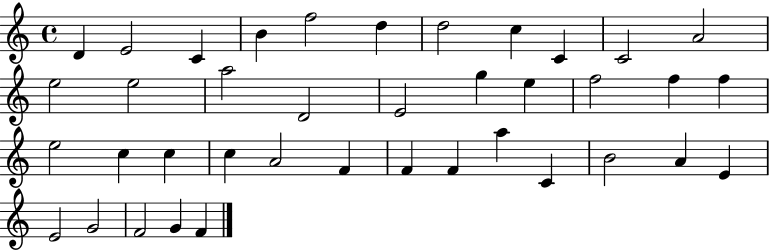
X:1
T:
M:C
L:1/8
K:C
D2 E4 C2 | B2 f4 d2 | d4 c2 C2 | C4 A4 |
e4 e4 | a4 D4 | E4 g2 e2 | f4 f2 f2 |
e4 c2 c2 | c2 A4 F2 | F2 F2 a2 C2 | B4 A2 E2 |
E4 G4 | F4 G2 F2 |]